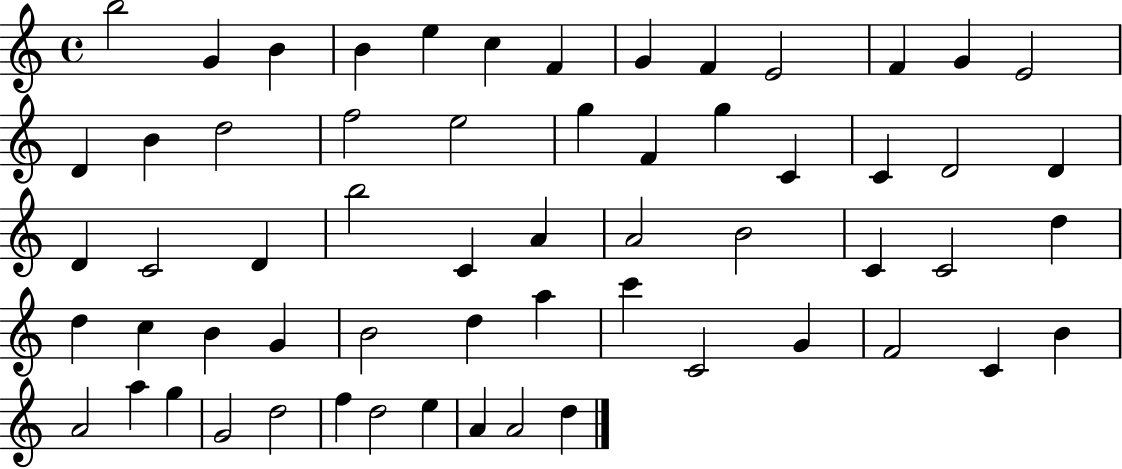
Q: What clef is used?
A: treble